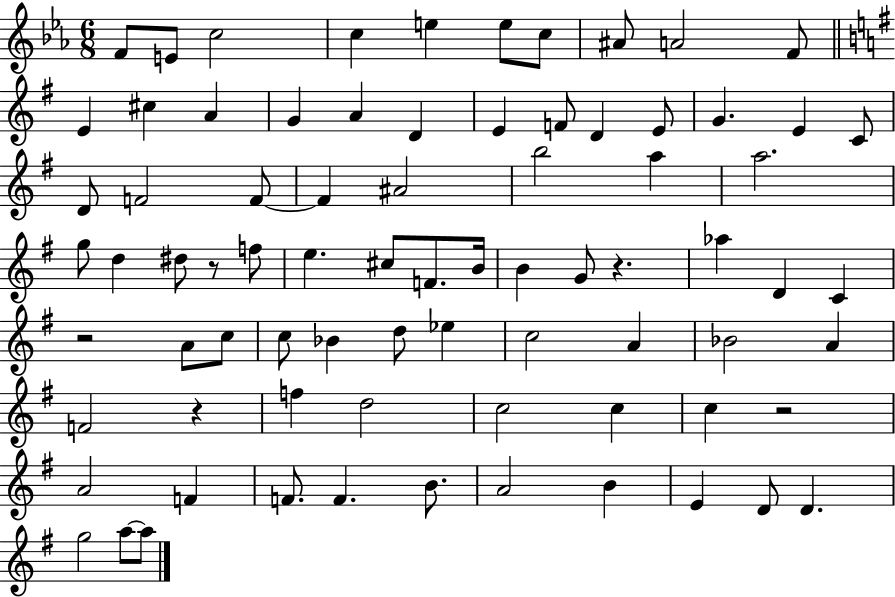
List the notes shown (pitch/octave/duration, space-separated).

F4/e E4/e C5/h C5/q E5/q E5/e C5/e A#4/e A4/h F4/e E4/q C#5/q A4/q G4/q A4/q D4/q E4/q F4/e D4/q E4/e G4/q. E4/q C4/e D4/e F4/h F4/e F4/q A#4/h B5/h A5/q A5/h. G5/e D5/q D#5/e R/e F5/e E5/q. C#5/e F4/e. B4/s B4/q G4/e R/q. Ab5/q D4/q C4/q R/h A4/e C5/e C5/e Bb4/q D5/e Eb5/q C5/h A4/q Bb4/h A4/q F4/h R/q F5/q D5/h C5/h C5/q C5/q R/h A4/h F4/q F4/e. F4/q. B4/e. A4/h B4/q E4/q D4/e D4/q. G5/h A5/e A5/e